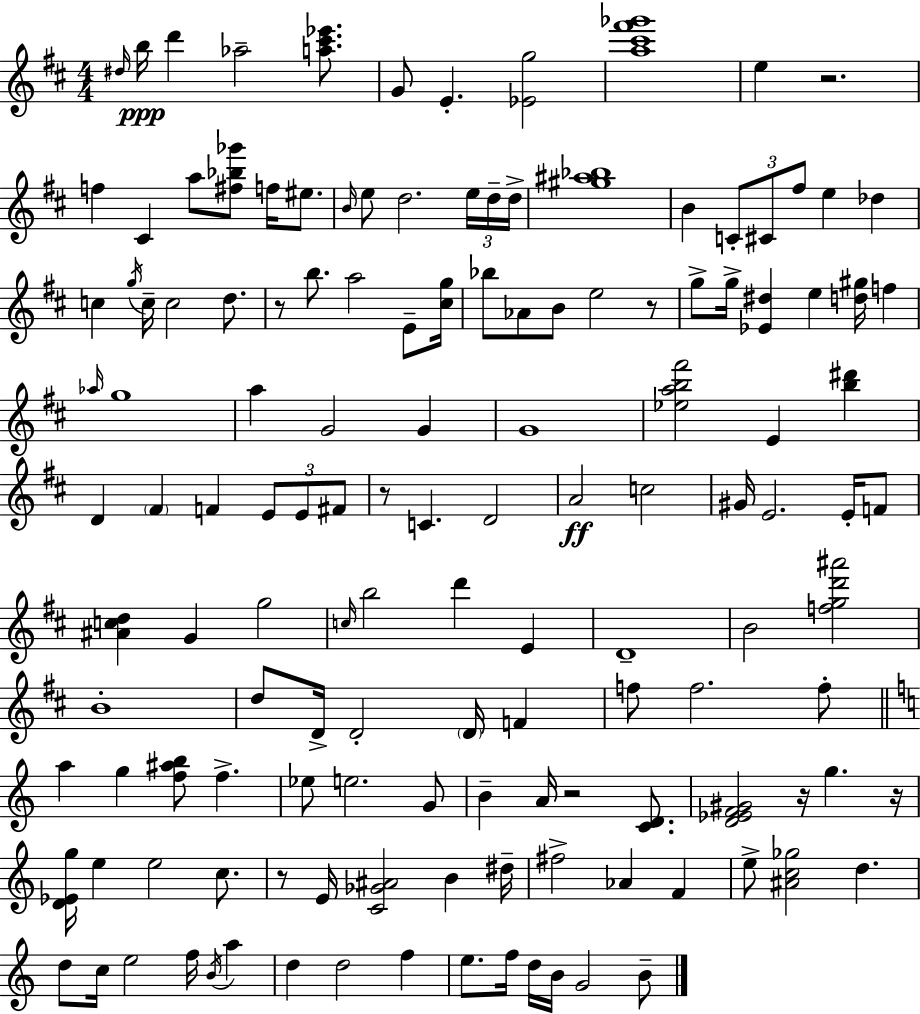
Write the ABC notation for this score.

X:1
T:
M:4/4
L:1/8
K:D
{^d/2} !ppp!b/2 =d'2 !tenuto!_a4 [=ac'_e']3/2 | G .E3 [_Eg]4 | [ac'f'_g']8 | e2 z6 |
=f2 C2 a [^f_b_g'] =f/2 ^e3/2 | {B/2} e d6 (3e/2 !tenuto!d/2 !accent!d/2 | [^g^a_b]8 | B2 (3.=C ^C f e2 _d2 |
=c2 {/g/2} !tenuto!=c/2 =c4 d3/2 | z b3/2 a4 !tenuto!E [cg]/2 | _b _A =B e4 z | !accent!g !accent!g/2 [_E^d]2 =e2 [=d^g]/2 =f2 |
{_a/2} g8 | a2 G4 G2 | G8 | [_eabf']4 =E2 [b^d']2 |
D2 F2 =F2 (3E E ^F | z =C3 D4 | !ff!A4 =c4 | ^G/2 E6 .E/2 =F |
[^A=cd]2 G2 g4 | {=c/2} b4 d'2 E2 | !tenuto!D8 | B4 [=fgd'^a']4 |
.B8 | d !accent!D/2 .D4 D/2 =F2 | =f =f6 .=f ||
K:C
a2 g2 [f^ab] !accent!f3 | _e =e6 G | !tenuto!B2 A/2 z4 [CD]3/2 | [D_EF^G]4 z/2 =g3 z/2 |
[D_Eg]/2 =e2 =e4 c3/2 | z E/2 [C_G^A]4 B2 !tenuto!^d/2 | !accent!^f4 _A2 =F2 | !accent!e [^Ac_g]4 d3 |
d c/2 e4 f/2 {/B/2} a2 | d2 d4 f2 | e3/2 f/2 d/2 B/2 G4 !tenuto!B |]